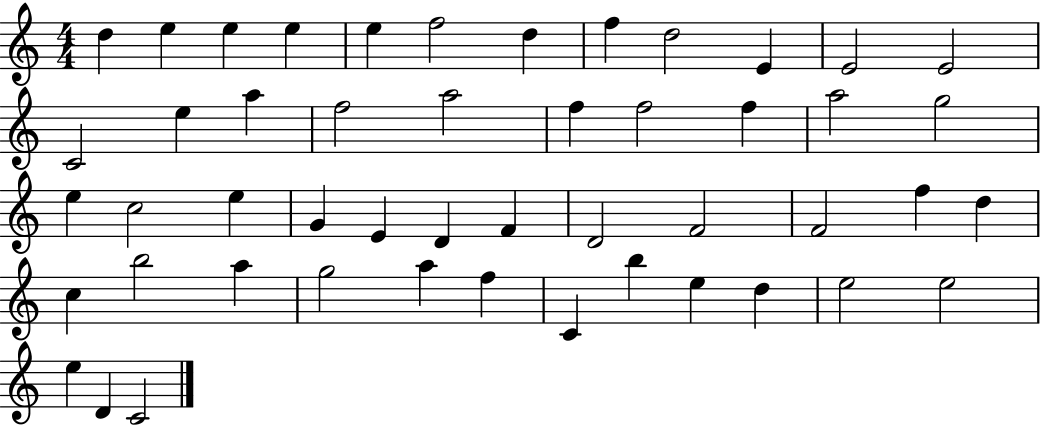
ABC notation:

X:1
T:
M:4/4
L:1/8
K:C
d2 e2 e2 e2 | e2 f4 d2 | f2 d4 E2 | E4 E4 |
C4 e2 a2 | f4 a4 | f2 f4 f2 | a4 g4 |
e2 c4 e2 | G2 E2 D2 F2 | D4 F4 | F4 f2 d2 |
c2 b4 a2 | g4 a2 f2 | C2 b2 e2 d2 | e4 e4 |
e2 D2 C4 |]